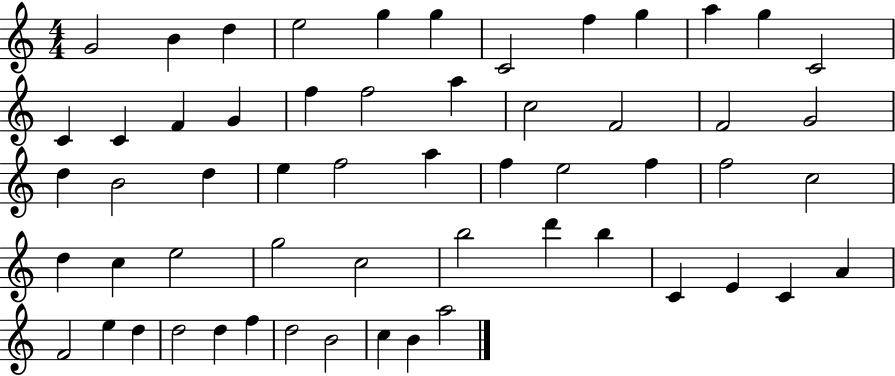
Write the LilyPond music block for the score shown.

{
  \clef treble
  \numericTimeSignature
  \time 4/4
  \key c \major
  g'2 b'4 d''4 | e''2 g''4 g''4 | c'2 f''4 g''4 | a''4 g''4 c'2 | \break c'4 c'4 f'4 g'4 | f''4 f''2 a''4 | c''2 f'2 | f'2 g'2 | \break d''4 b'2 d''4 | e''4 f''2 a''4 | f''4 e''2 f''4 | f''2 c''2 | \break d''4 c''4 e''2 | g''2 c''2 | b''2 d'''4 b''4 | c'4 e'4 c'4 a'4 | \break f'2 e''4 d''4 | d''2 d''4 f''4 | d''2 b'2 | c''4 b'4 a''2 | \break \bar "|."
}